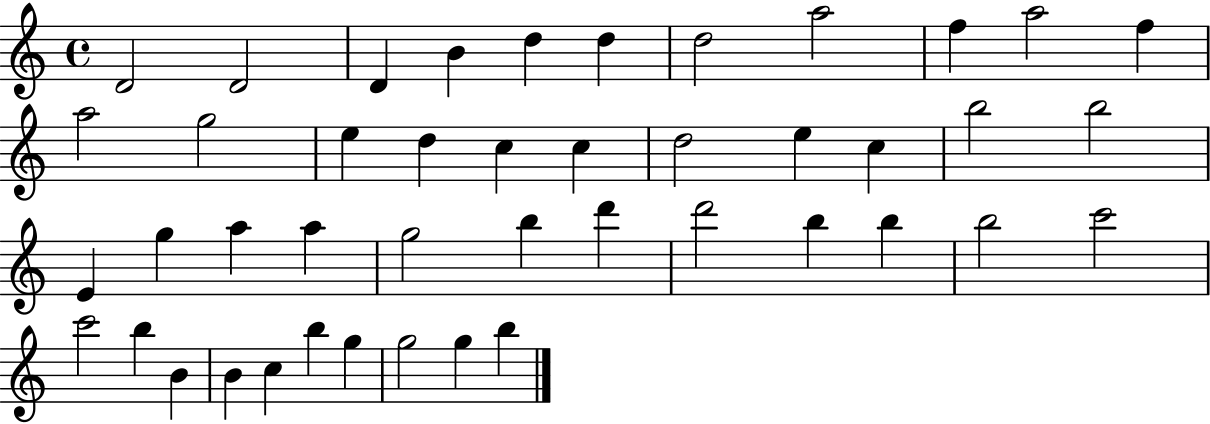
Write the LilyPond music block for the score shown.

{
  \clef treble
  \time 4/4
  \defaultTimeSignature
  \key c \major
  d'2 d'2 | d'4 b'4 d''4 d''4 | d''2 a''2 | f''4 a''2 f''4 | \break a''2 g''2 | e''4 d''4 c''4 c''4 | d''2 e''4 c''4 | b''2 b''2 | \break e'4 g''4 a''4 a''4 | g''2 b''4 d'''4 | d'''2 b''4 b''4 | b''2 c'''2 | \break c'''2 b''4 b'4 | b'4 c''4 b''4 g''4 | g''2 g''4 b''4 | \bar "|."
}